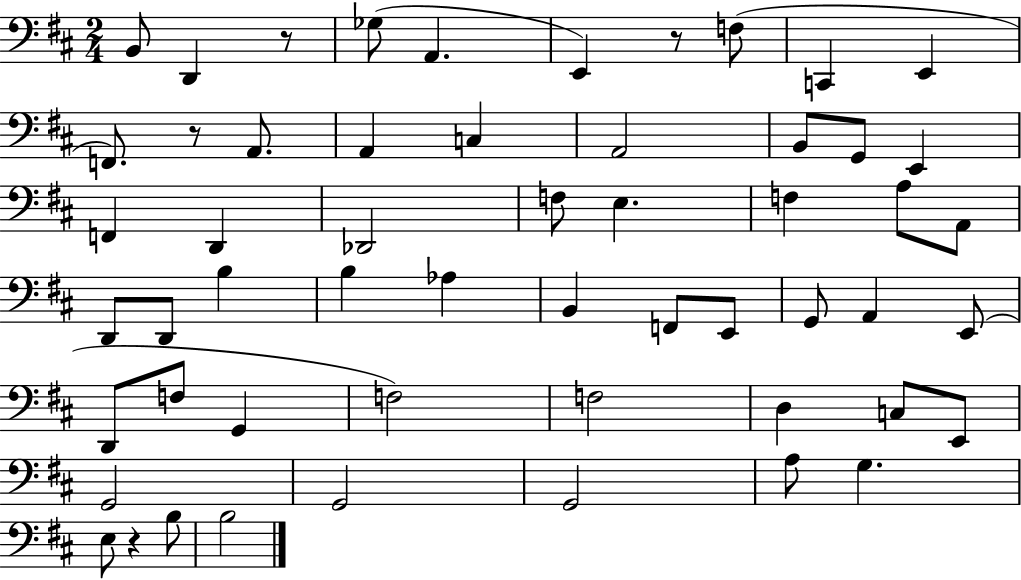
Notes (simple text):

B2/e D2/q R/e Gb3/e A2/q. E2/q R/e F3/e C2/q E2/q F2/e. R/e A2/e. A2/q C3/q A2/h B2/e G2/e E2/q F2/q D2/q Db2/h F3/e E3/q. F3/q A3/e A2/e D2/e D2/e B3/q B3/q Ab3/q B2/q F2/e E2/e G2/e A2/q E2/e D2/e F3/e G2/q F3/h F3/h D3/q C3/e E2/e G2/h G2/h G2/h A3/e G3/q. E3/e R/q B3/e B3/h